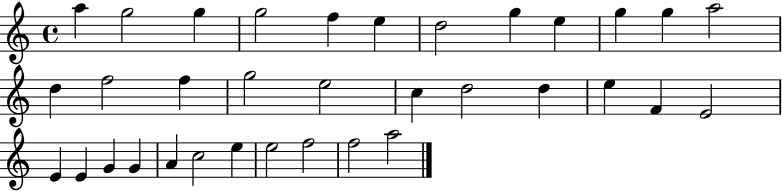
{
  \clef treble
  \time 4/4
  \defaultTimeSignature
  \key c \major
  a''4 g''2 g''4 | g''2 f''4 e''4 | d''2 g''4 e''4 | g''4 g''4 a''2 | \break d''4 f''2 f''4 | g''2 e''2 | c''4 d''2 d''4 | e''4 f'4 e'2 | \break e'4 e'4 g'4 g'4 | a'4 c''2 e''4 | e''2 f''2 | f''2 a''2 | \break \bar "|."
}